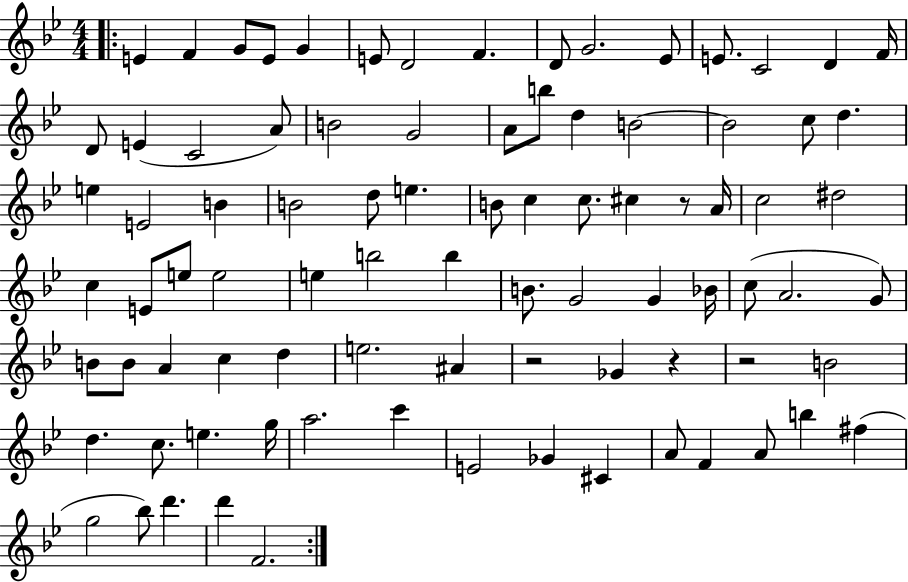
E4/q F4/q G4/e E4/e G4/q E4/e D4/h F4/q. D4/e G4/h. Eb4/e E4/e. C4/h D4/q F4/s D4/e E4/q C4/h A4/e B4/h G4/h A4/e B5/e D5/q B4/h B4/h C5/e D5/q. E5/q E4/h B4/q B4/h D5/e E5/q. B4/e C5/q C5/e. C#5/q R/e A4/s C5/h D#5/h C5/q E4/e E5/e E5/h E5/q B5/h B5/q B4/e. G4/h G4/q Bb4/s C5/e A4/h. G4/e B4/e B4/e A4/q C5/q D5/q E5/h. A#4/q R/h Gb4/q R/q R/h B4/h D5/q. C5/e. E5/q. G5/s A5/h. C6/q E4/h Gb4/q C#4/q A4/e F4/q A4/e B5/q F#5/q G5/h Bb5/e D6/q. D6/q F4/h.